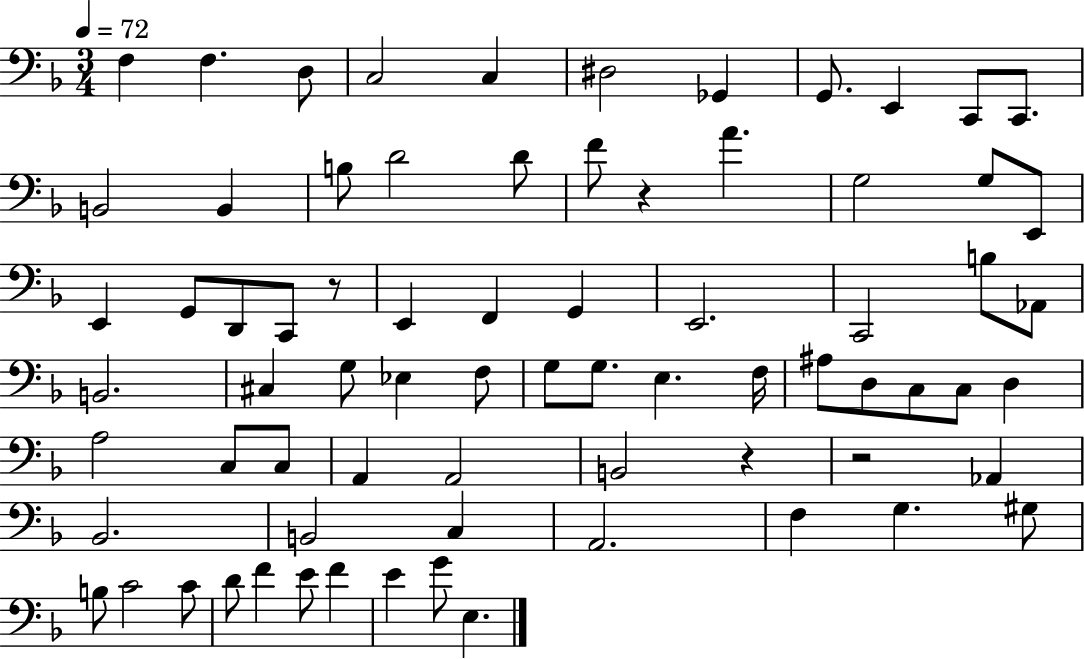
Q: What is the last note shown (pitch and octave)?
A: E3